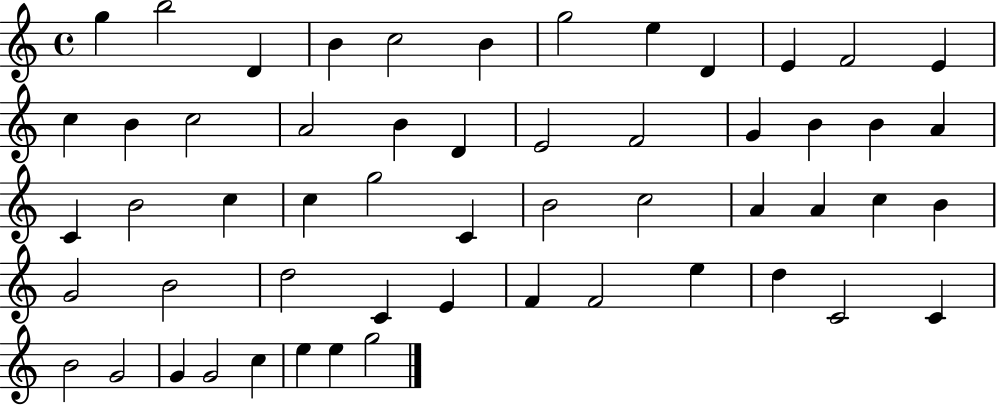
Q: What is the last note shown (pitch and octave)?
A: G5